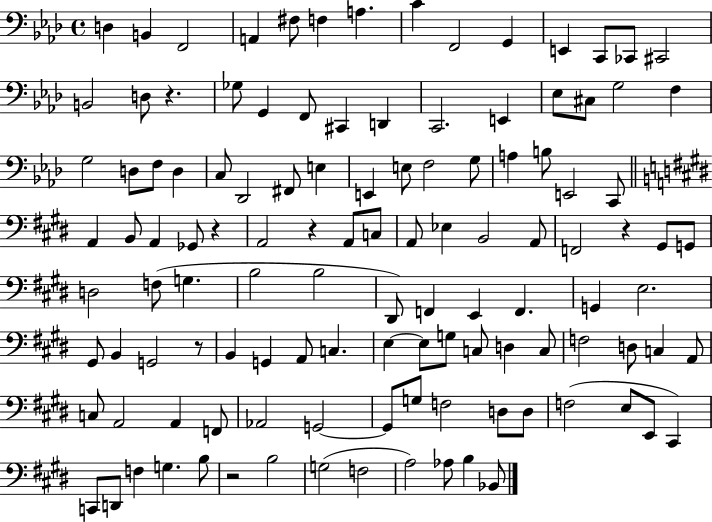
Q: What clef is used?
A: bass